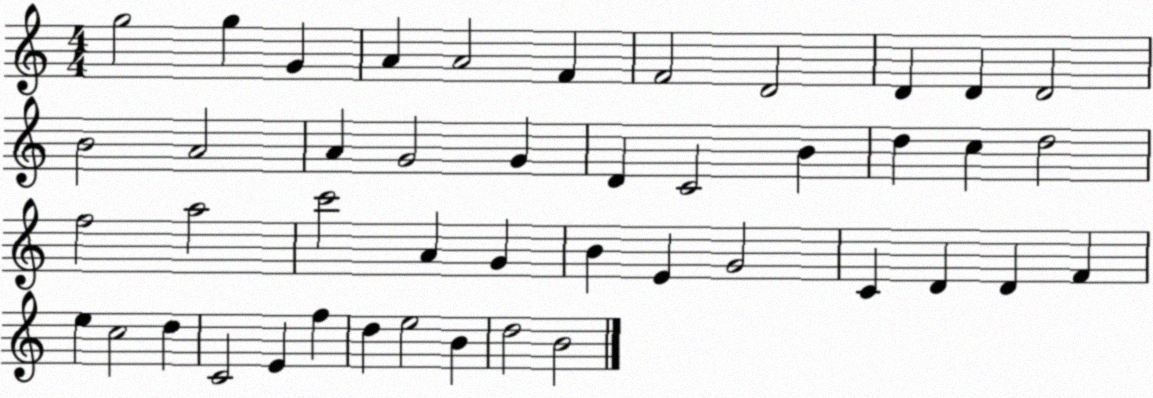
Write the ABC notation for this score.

X:1
T:
M:4/4
L:1/8
K:C
g4 g2 G2 | A2 A4 F2 | F4 D4 | D2 D2 D4 |
B4 A4 | A2 G4 G2 | D2 C4 B2 | d2 c2 d4 |
f4 a4 | c'4 A2 G2 | B2 E2 G4 | C2 D2 D2 F2 |
e2 c4 d2 | C4 E2 f2 | d2 e4 B2 | d4 B4 |]